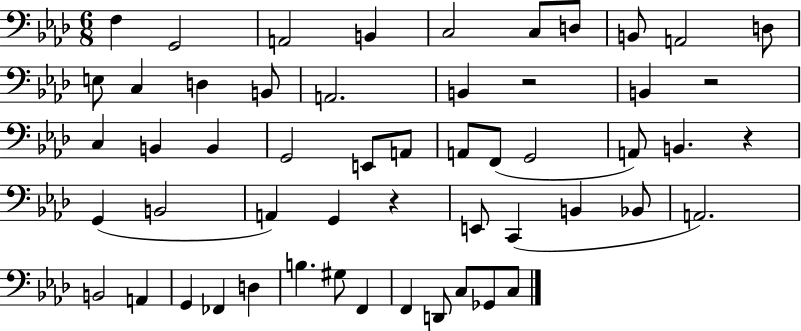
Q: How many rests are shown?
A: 4